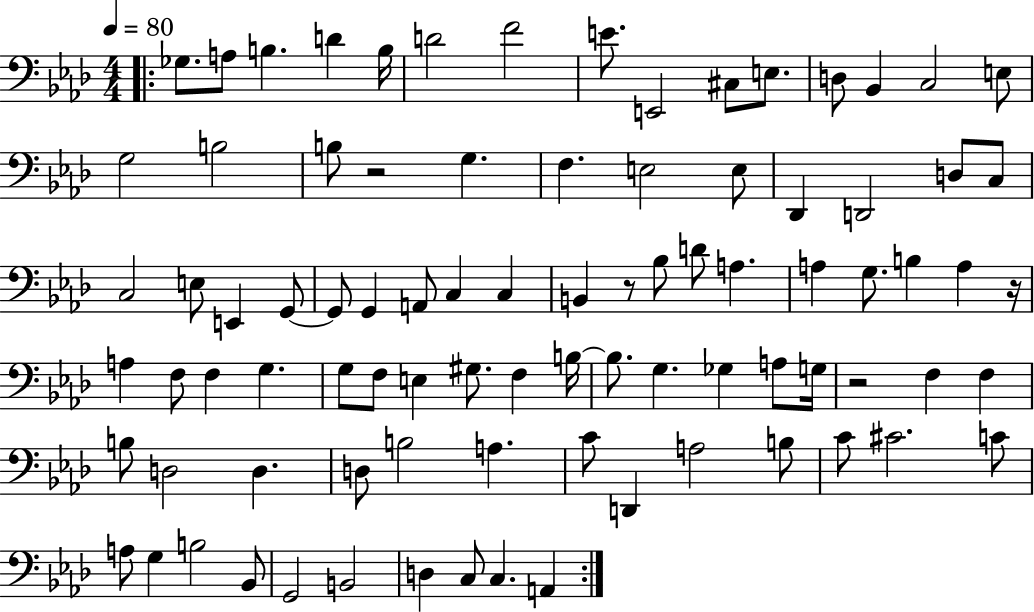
{
  \clef bass
  \numericTimeSignature
  \time 4/4
  \key aes \major
  \tempo 4 = 80
  \repeat volta 2 { \bar ".|:" ges8. a8 b4. d'4 b16 | d'2 f'2 | e'8. e,2 cis8 e8. | d8 bes,4 c2 e8 | \break g2 b2 | b8 r2 g4. | f4. e2 e8 | des,4 d,2 d8 c8 | \break c2 e8 e,4 g,8~ | g,8 g,4 a,8 c4 c4 | b,4 r8 bes8 d'8 a4. | a4 g8. b4 a4 r16 | \break a4 f8 f4 g4. | g8 f8 e4 gis8. f4 b16~ | b8. g4. ges4 a8 g16 | r2 f4 f4 | \break b8 d2 d4. | d8 b2 a4. | c'8 d,4 a2 b8 | c'8 cis'2. c'8 | \break a8 g4 b2 bes,8 | g,2 b,2 | d4 c8 c4. a,4 | }
}